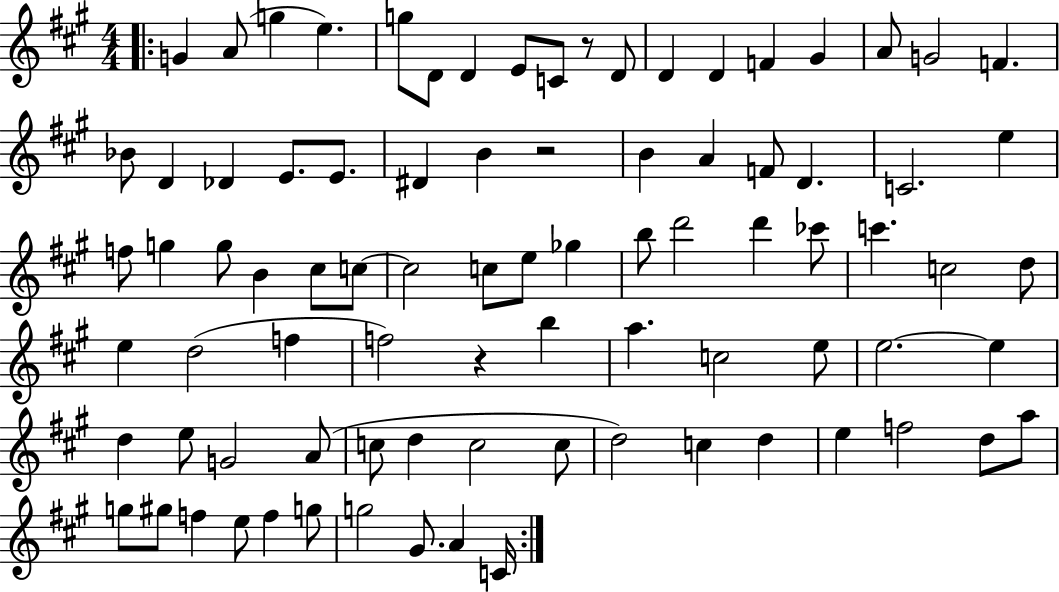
X:1
T:
M:4/4
L:1/8
K:A
|: =G2 (A =g2 e3) | =g D D2 E =C z D | D2 D2 =F2 G2 | A =G4 =F3 |
_B D2 _D2 E3/2 E3/2 | ^D2 B2 z4 | B2 A2 =F D3 | =C6 e2 |
=f =g2 =g B2 c =c- | =c4 =c e _g2 | b d'4 d'2 _c' | =c'3 =c4 d |
e2 (d4 =f2 | =f4) z2 b2 | a3 =c4 e | e6- e2 |
d2 e =G4 (A | =c d2 =c4 =c | d4) =c2 d2 | e2 =f4 d a |
=g ^g =f2 e =f2 =g | =g4 ^G3/2 A2 =C/2 :|